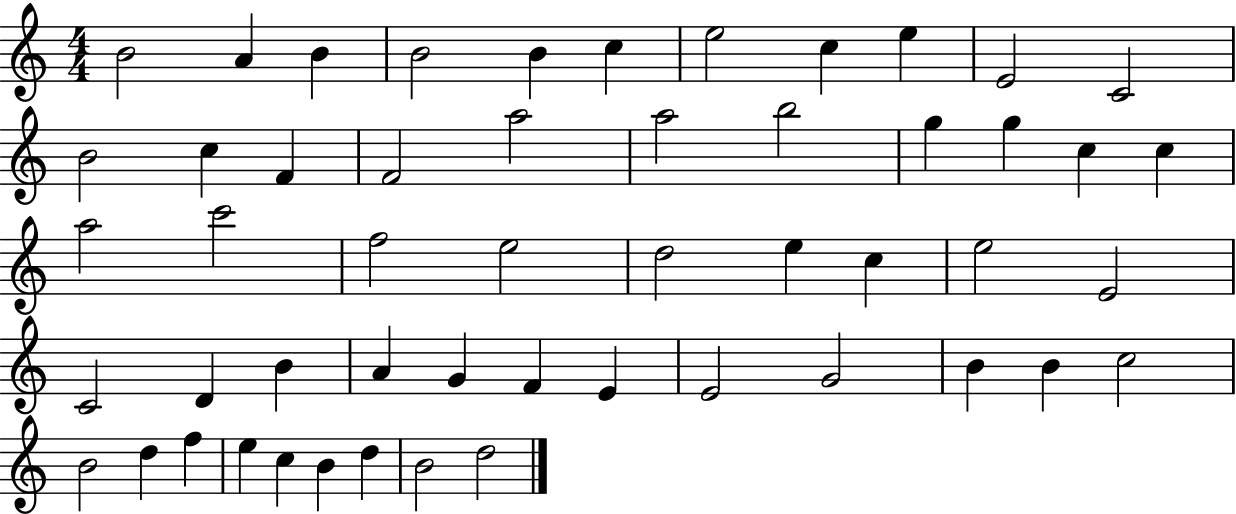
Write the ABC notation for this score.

X:1
T:
M:4/4
L:1/8
K:C
B4 A2 B2 | B4 B2 c2 | e4 c2 e2 | E4 C4 |
B4 c2 F2 | F4 a4 | a4 b4 | g2 g2 c2 c2 |
a4 c'4 | f4 e4 | d4 e2 c2 | e4 E4 |
C4 D2 B2 | A2 G2 F2 E2 | E4 G4 | B2 B2 c4 |
B4 d2 f2 | e2 c2 B2 d2 | B4 d4 |]